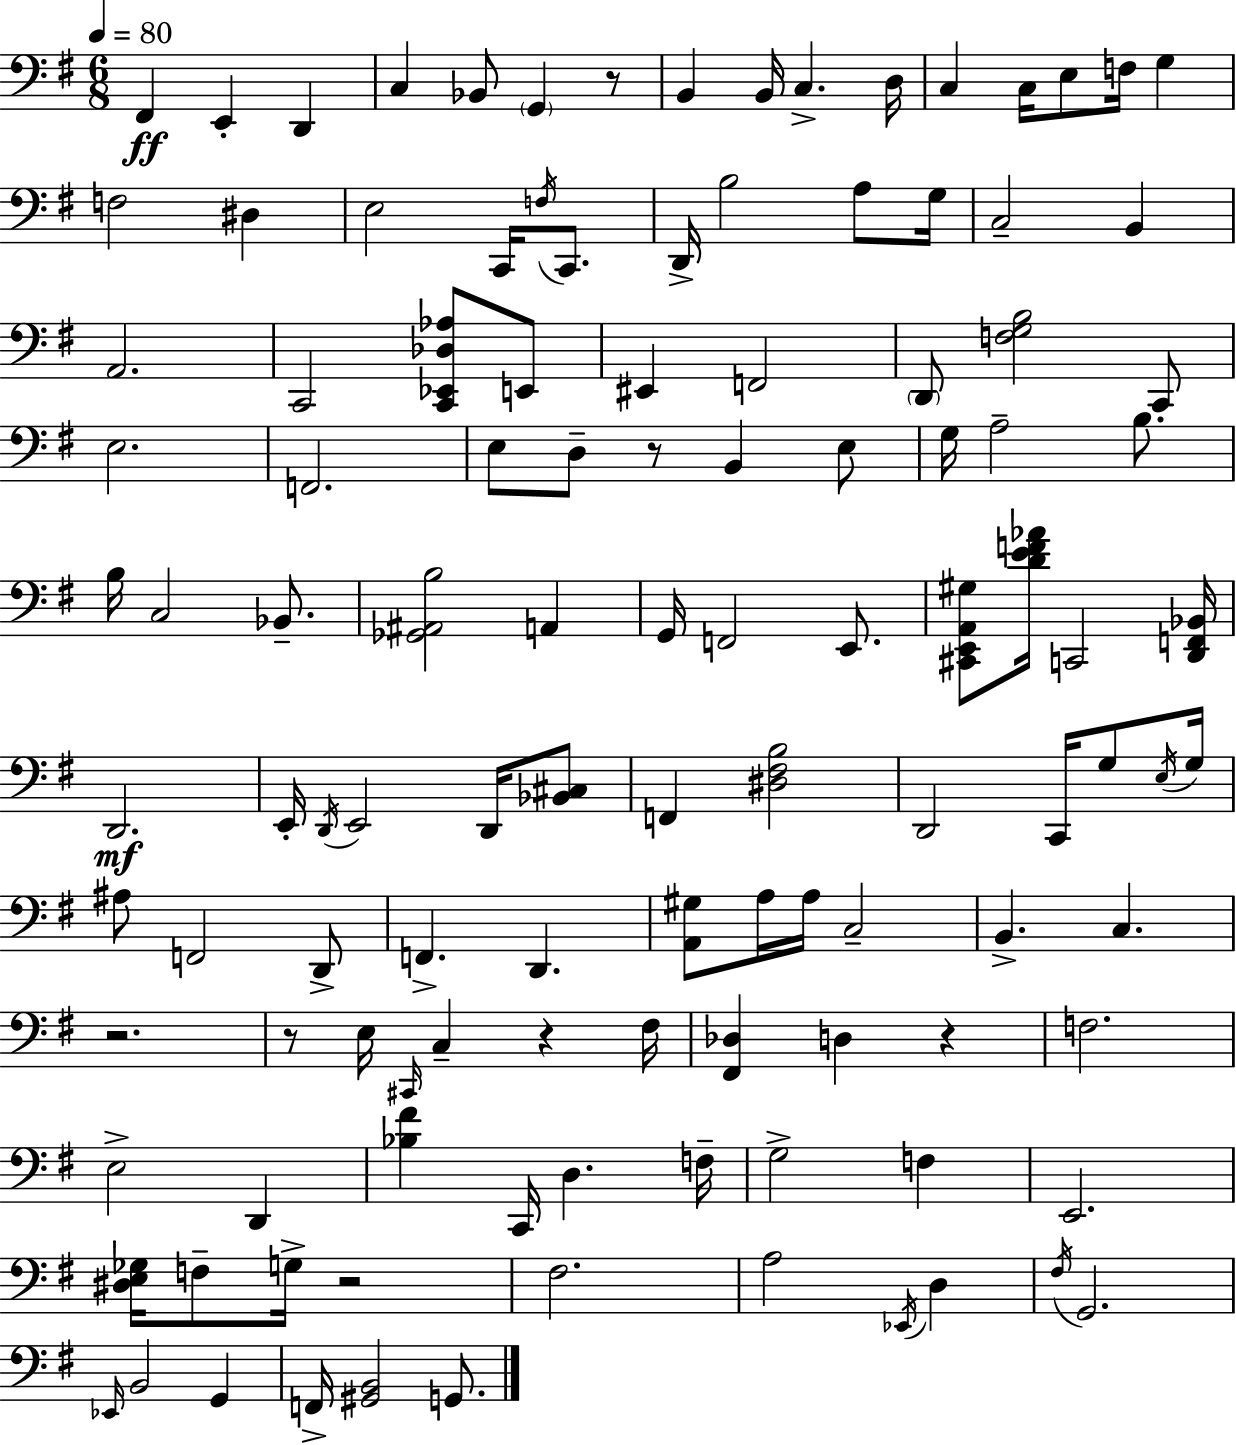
F#2/q E2/q D2/q C3/q Bb2/e G2/q R/e B2/q B2/s C3/q. D3/s C3/q C3/s E3/e F3/s G3/q F3/h D#3/q E3/h C2/s {F3/s} C2/e. D2/s B3/h A3/e G3/s C3/h B2/q A2/h. C2/h [C2,Eb2,Db3,Ab3]/e E2/e E#2/q F2/h D2/e [F3,G3,B3]/h C2/e E3/h. F2/h. E3/e D3/e R/e B2/q E3/e G3/s A3/h B3/e. B3/s C3/h Bb2/e. [Gb2,A#2,B3]/h A2/q G2/s F2/h E2/e. [C#2,E2,A2,G#3]/e [D4,E4,F4,Ab4]/s C2/h [D2,F2,Bb2]/s D2/h. E2/s {D2/s} E2/h D2/s [Bb2,C#3]/e F2/q [D#3,F#3,B3]/h D2/h C2/s G3/e {E3/s} G3/s A#3/e F2/h D2/e F2/q. D2/q. [A2,G#3]/e A3/s A3/s C3/h B2/q. C3/q. R/h. R/e E3/s {C#2/s} C3/q R/q F#3/s [F#2,Db3]/q D3/q R/q F3/h. E3/h D2/q [Bb3,F#4]/q C2/s D3/q. F3/s G3/h F3/q E2/h. [D#3,E3,Gb3]/s F3/e G3/s R/h F#3/h. A3/h {Eb2/s} D3/q {F#3/s} G2/h. {Eb2/s} B2/h G2/q F2/s [G#2,B2]/h G2/e.